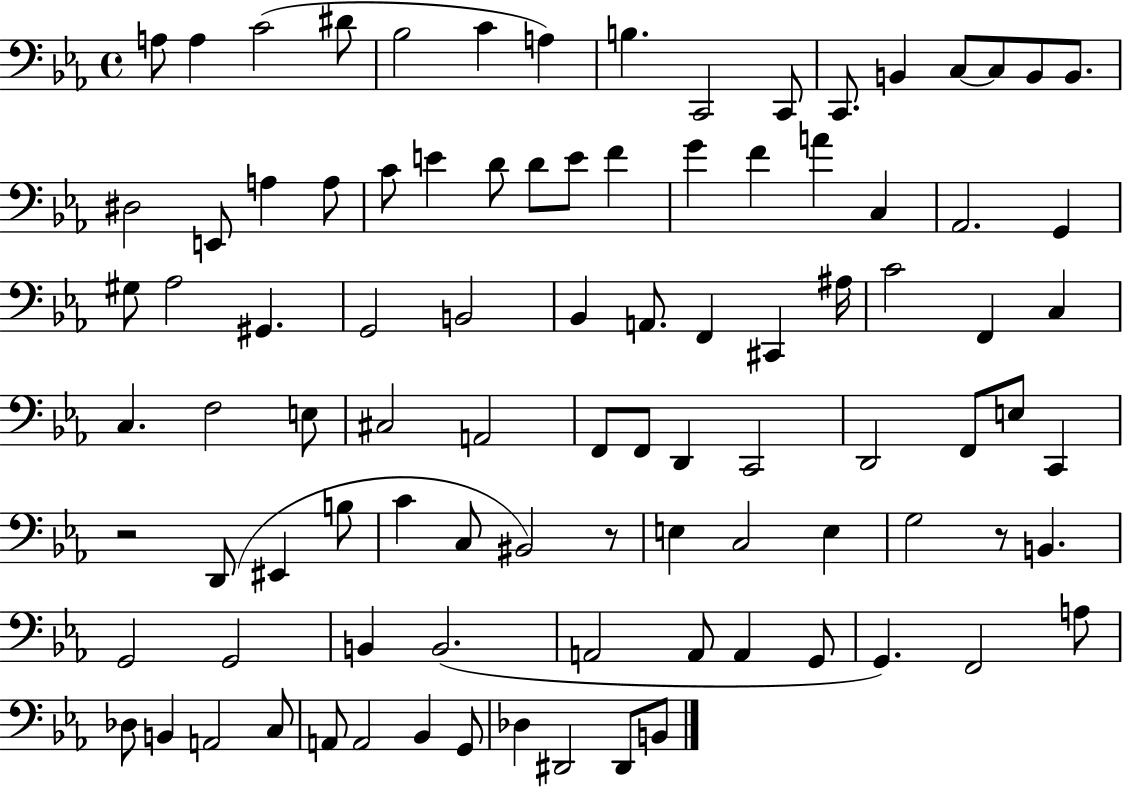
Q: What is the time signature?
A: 4/4